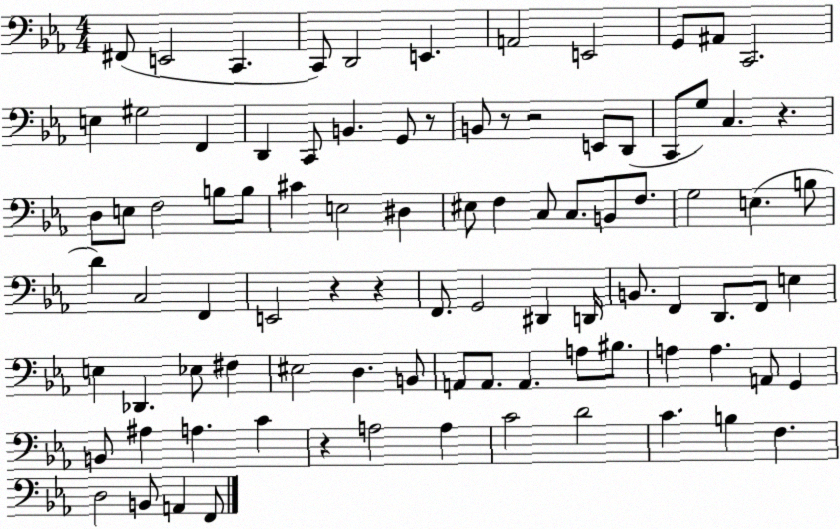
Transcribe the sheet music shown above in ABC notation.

X:1
T:
M:4/4
L:1/8
K:Eb clef=bass
(^F,, =E,,4 C,,3 | C,,) D,,4 =E,,3 | =A,,4 =E,,4 | G,, ^A,, C,,6 |
=E,2 ^G,4 F,,2 | D,,2 C,, =B,,3 G,, z | =B,, z z4 =E,, (D,, | C,, G,) C,3 z3 |
D, =E, F,4 =B, =B, | ^C2 =E,4 ^D,2 | ^E, F,2 C, C,3/2 =B,, F,3/2 | G,4 (=E,3 =B, |
D2) C,4 F,,2 | =E,,4 z2 z2 | F,,3/2 G,,4 ^D,,2 =D,,/2 | =B,,3/2 F,,2 D,,3/2 F,, =E,2 |
=E,2 _D,,3 _E, ^F,2 | ^E,4 D,3 =B,, | =A,, =A,,3/2 =A,,3 =A, ^B,3/2 | =A,2 =A,3 =A,, G,,2 |
=B,, ^A,2 =A,3 C2 | z2 =A,4 =A,2 | C4 D4 | C3 =B,2 F,3 |
D,4 =B,, =A,,2 F,, |]